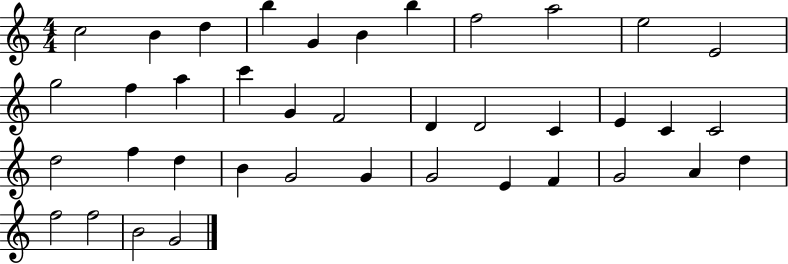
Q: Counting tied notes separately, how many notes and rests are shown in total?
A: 39